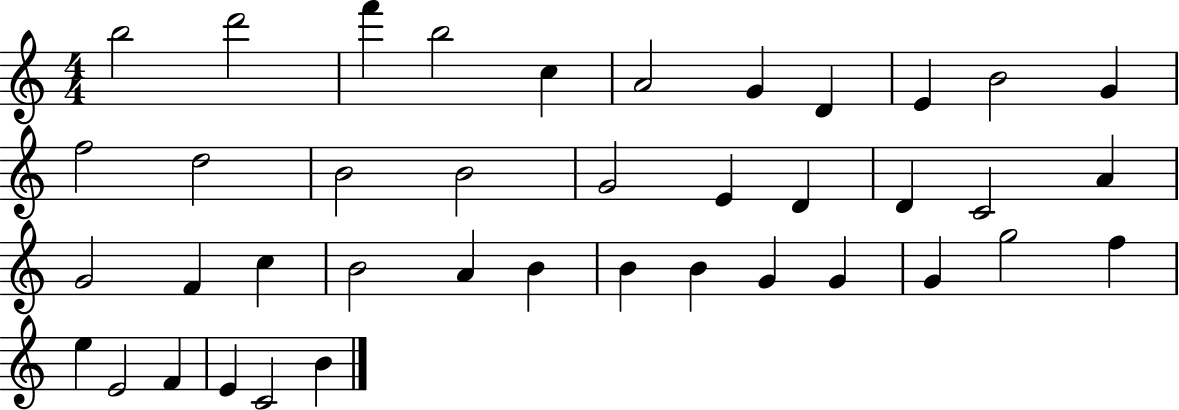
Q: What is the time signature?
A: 4/4